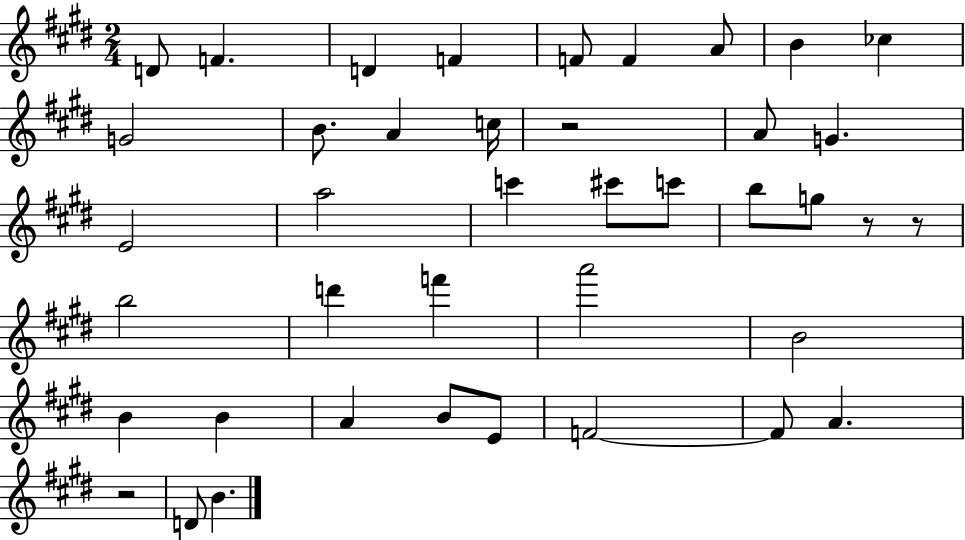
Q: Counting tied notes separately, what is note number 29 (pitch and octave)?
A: B4